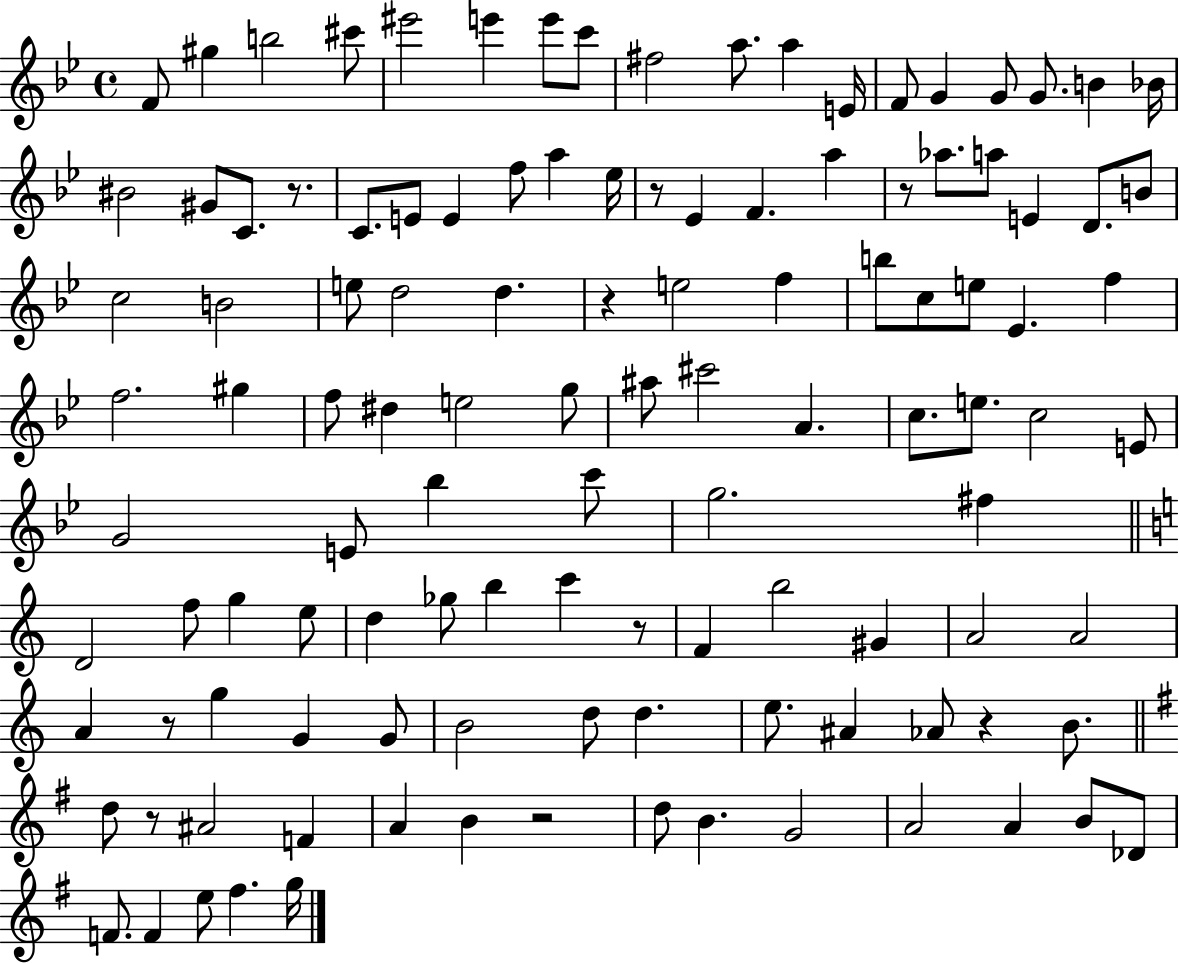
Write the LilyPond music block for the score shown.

{
  \clef treble
  \time 4/4
  \defaultTimeSignature
  \key bes \major
  f'8 gis''4 b''2 cis'''8 | eis'''2 e'''4 e'''8 c'''8 | fis''2 a''8. a''4 e'16 | f'8 g'4 g'8 g'8. b'4 bes'16 | \break bis'2 gis'8 c'8. r8. | c'8. e'8 e'4 f''8 a''4 ees''16 | r8 ees'4 f'4. a''4 | r8 aes''8. a''8 e'4 d'8. b'8 | \break c''2 b'2 | e''8 d''2 d''4. | r4 e''2 f''4 | b''8 c''8 e''8 ees'4. f''4 | \break f''2. gis''4 | f''8 dis''4 e''2 g''8 | ais''8 cis'''2 a'4. | c''8. e''8. c''2 e'8 | \break g'2 e'8 bes''4 c'''8 | g''2. fis''4 | \bar "||" \break \key a \minor d'2 f''8 g''4 e''8 | d''4 ges''8 b''4 c'''4 r8 | f'4 b''2 gis'4 | a'2 a'2 | \break a'4 r8 g''4 g'4 g'8 | b'2 d''8 d''4. | e''8. ais'4 aes'8 r4 b'8. | \bar "||" \break \key g \major d''8 r8 ais'2 f'4 | a'4 b'4 r2 | d''8 b'4. g'2 | a'2 a'4 b'8 des'8 | \break f'8. f'4 e''8 fis''4. g''16 | \bar "|."
}